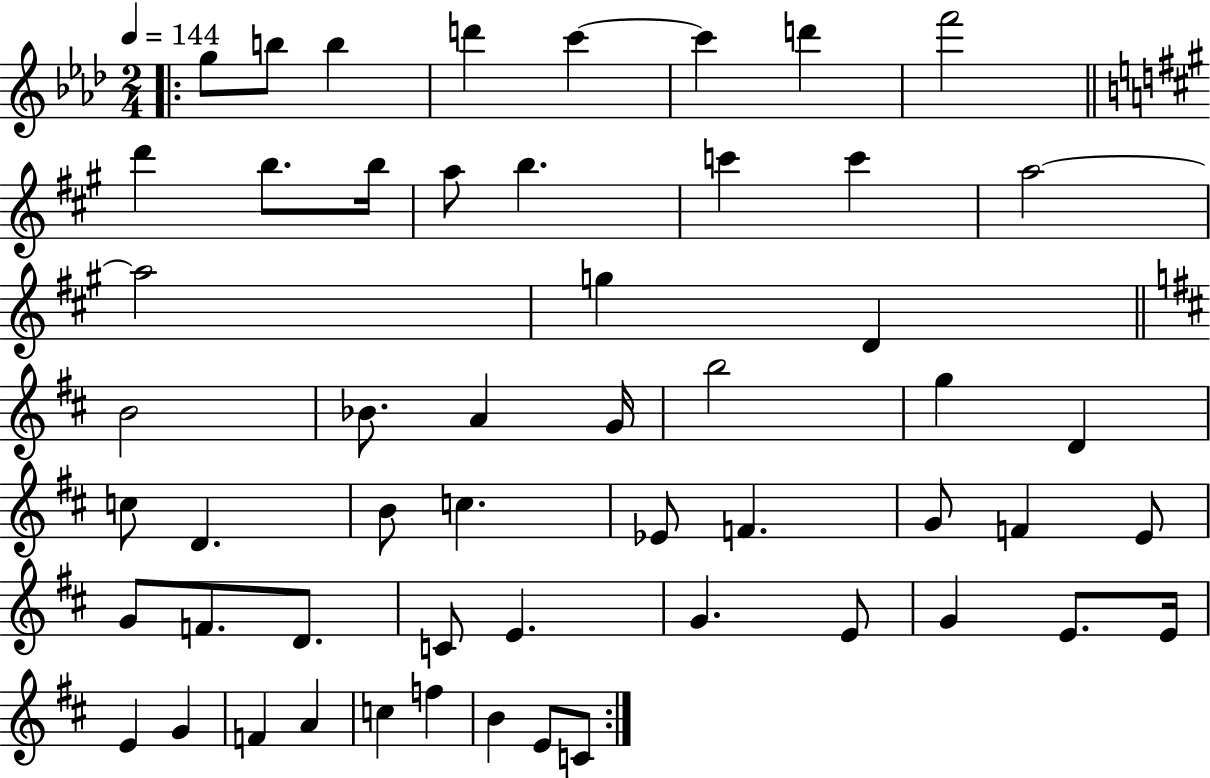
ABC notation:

X:1
T:
M:2/4
L:1/8
Q:1/4=144
K:Ab
|: g =b =b2 | =d'2 c'2- | c'2 =d'2 | f'4 ||
K:A
d'2 b3/2 b/2 | a b3 | =c'2 =c'2 | a4- |
a4 | =g2 D2 ||
K:Bm
B4 | _B3/2 A2 G/2 | b4 | g2 D2 |
=c D3 | B =c3 | _E =F3 | G =F2 E |
G =F3/2 D3/2 | =C E3 | G3 E | G2 E3/2 E/2 |
E2 G2 | =F2 A2 | =c2 =f2 | B2 E =C :|